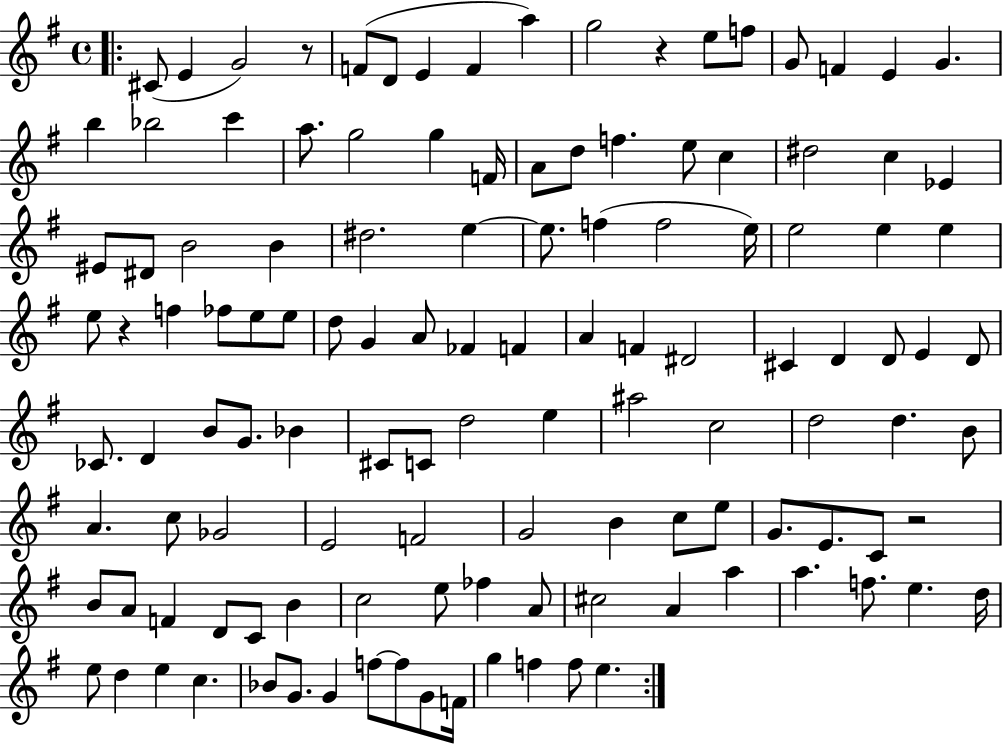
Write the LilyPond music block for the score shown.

{
  \clef treble
  \time 4/4
  \defaultTimeSignature
  \key g \major
  \repeat volta 2 { \bar ".|:" cis'8( e'4 g'2) r8 | f'8( d'8 e'4 f'4 a''4) | g''2 r4 e''8 f''8 | g'8 f'4 e'4 g'4. | \break b''4 bes''2 c'''4 | a''8. g''2 g''4 f'16 | a'8 d''8 f''4. e''8 c''4 | dis''2 c''4 ees'4 | \break eis'8 dis'8 b'2 b'4 | dis''2. e''4~ | e''8. f''4( f''2 e''16) | e''2 e''4 e''4 | \break e''8 r4 f''4 fes''8 e''8 e''8 | d''8 g'4 a'8 fes'4 f'4 | a'4 f'4 dis'2 | cis'4 d'4 d'8 e'4 d'8 | \break ces'8. d'4 b'8 g'8. bes'4 | cis'8 c'8 d''2 e''4 | ais''2 c''2 | d''2 d''4. b'8 | \break a'4. c''8 ges'2 | e'2 f'2 | g'2 b'4 c''8 e''8 | g'8. e'8. c'8 r2 | \break b'8 a'8 f'4 d'8 c'8 b'4 | c''2 e''8 fes''4 a'8 | cis''2 a'4 a''4 | a''4. f''8. e''4. d''16 | \break e''8 d''4 e''4 c''4. | bes'8 g'8. g'4 f''8~ f''8 g'8 f'16 | g''4 f''4 f''8 e''4. | }
}